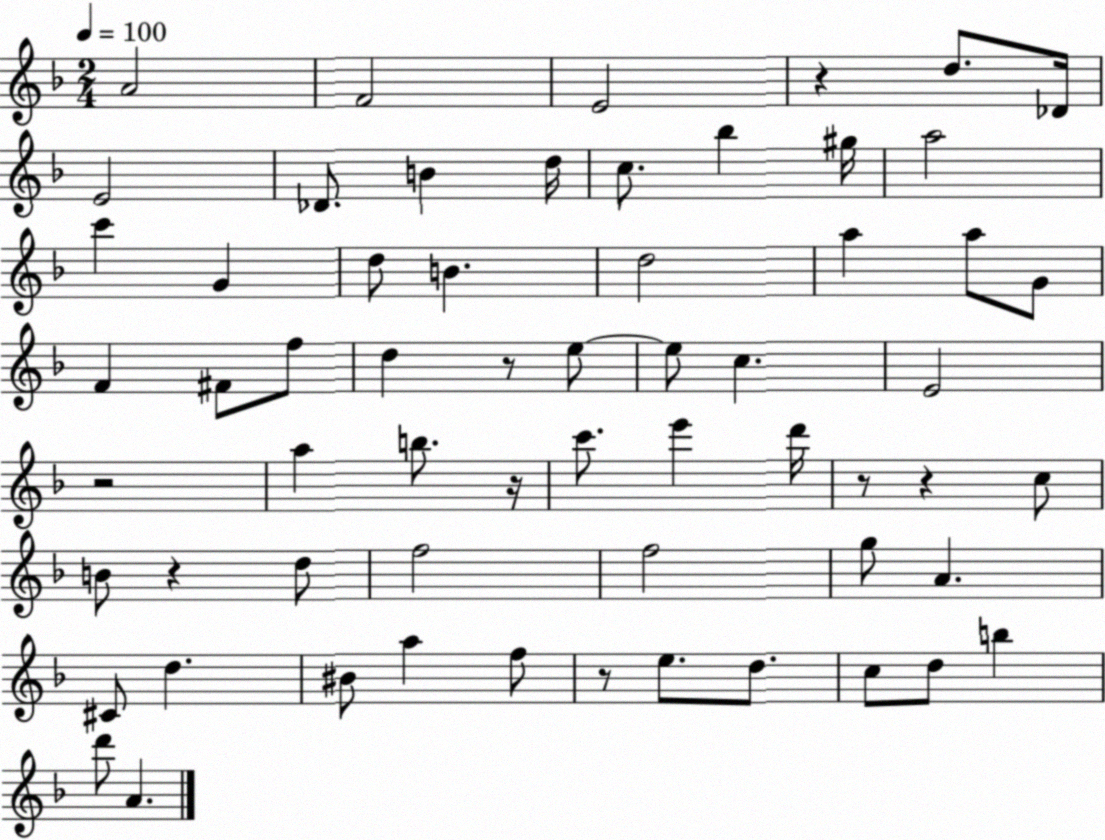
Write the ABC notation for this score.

X:1
T:
M:2/4
L:1/8
Q:1/4=100
K:F
A4 | F4 | E4 | z2 d3/2 _D/2 |
E4 | _D3/2 =B2 =d/2 | c3/2 b2 ^g/2 | a4 |
c'2 G2 | d =B3 | d4 | a2 a G |
F2 ^F =f | d2 z e- | e c3 | E4 |
z4 | a2 =b3/2 z/2 | c'3/2 e'2 d'/2 | z z2 c |
=B z2 d | f4 | f4 | g A3 |
^C d3 | ^B a2 f | z e3/2 d3/2 | c d =b2 |
d' A3 |]